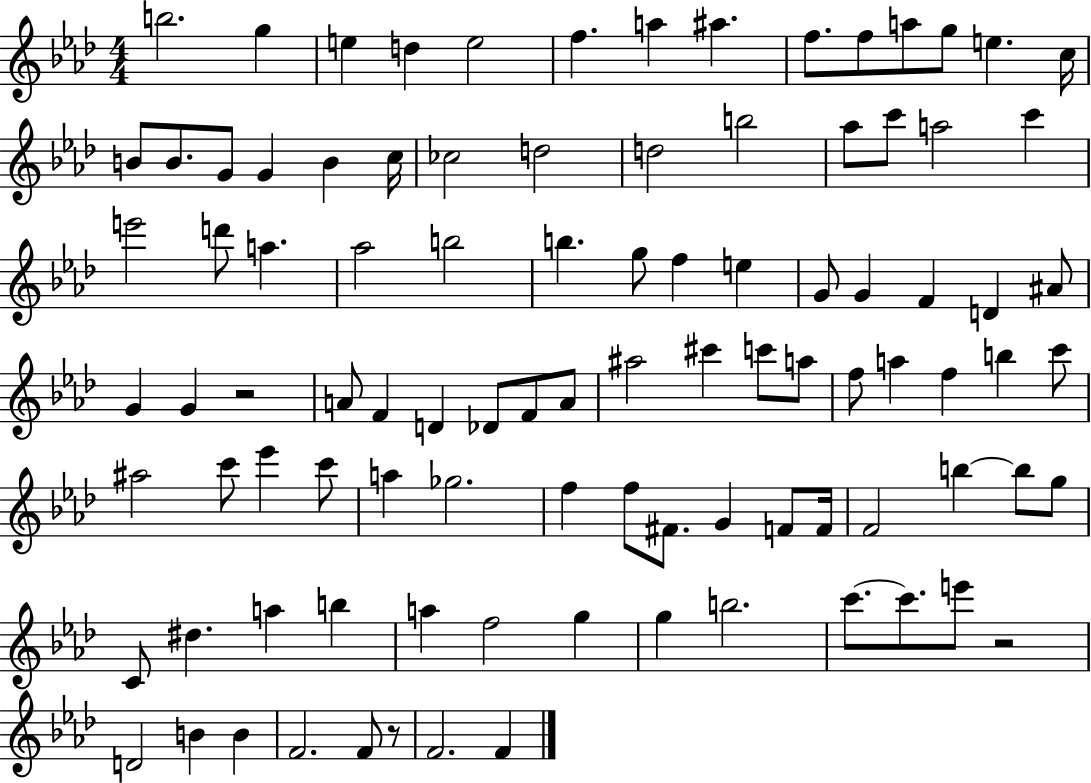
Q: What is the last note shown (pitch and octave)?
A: F4